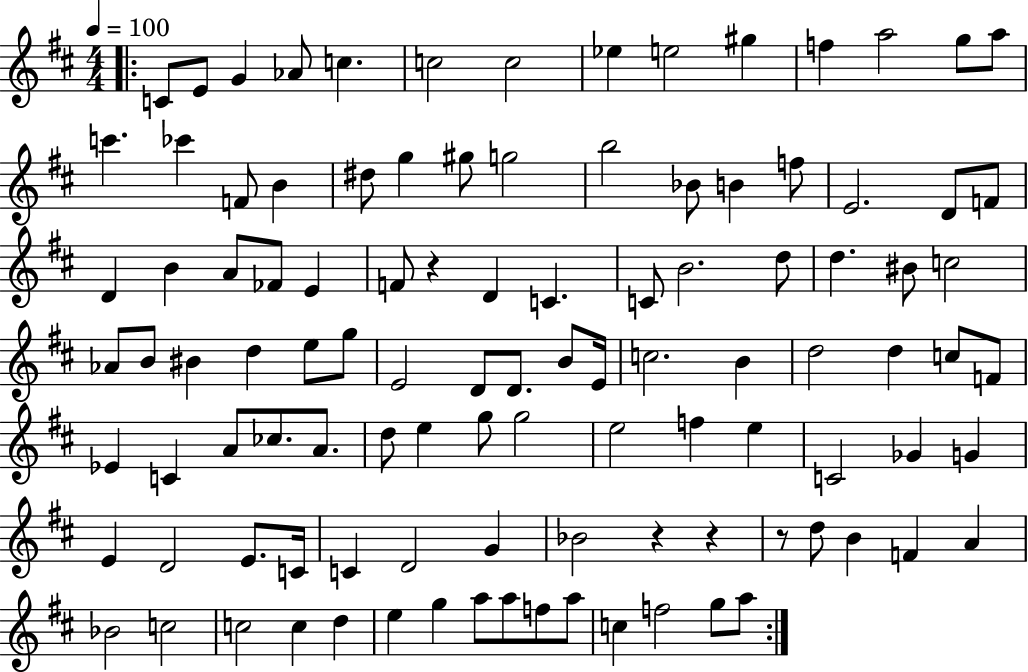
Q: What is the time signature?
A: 4/4